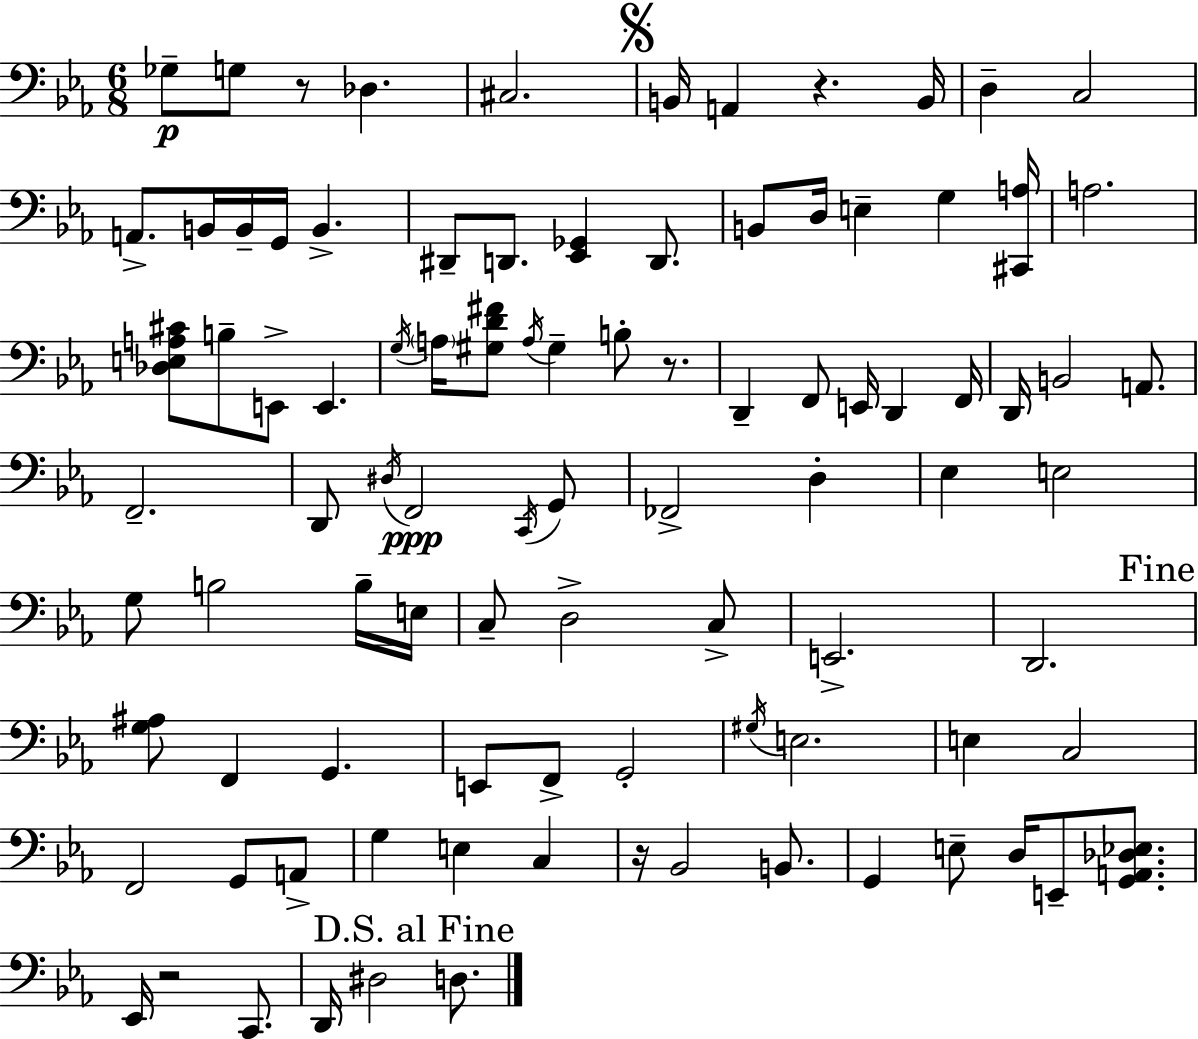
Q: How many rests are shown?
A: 5